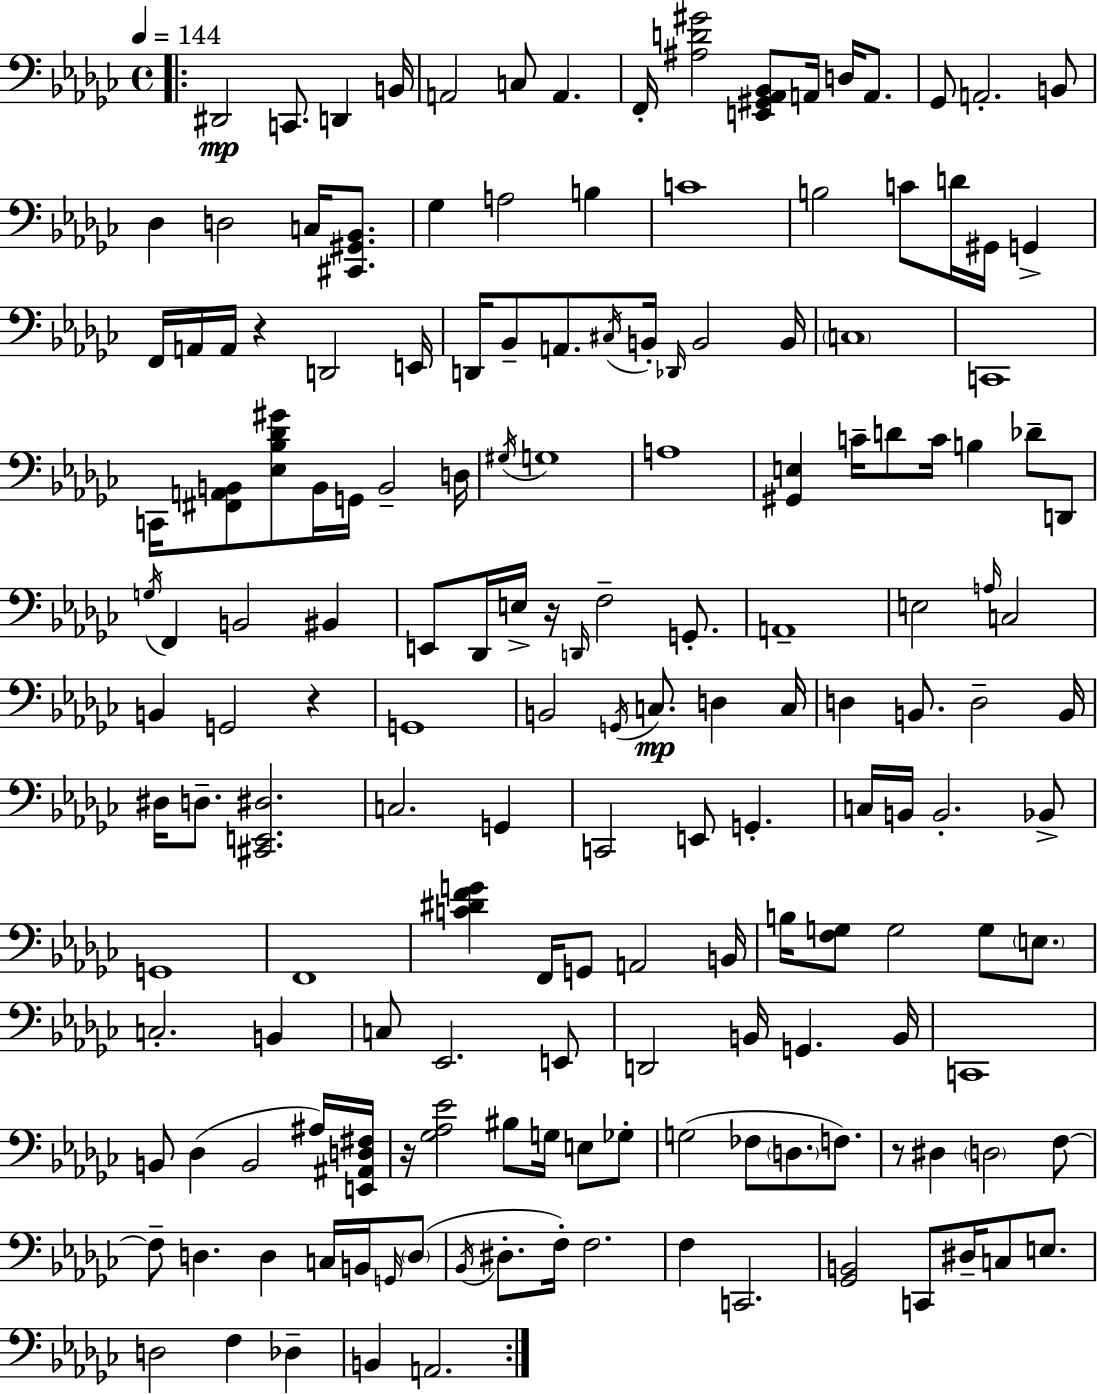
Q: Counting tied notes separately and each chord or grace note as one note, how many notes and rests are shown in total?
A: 166